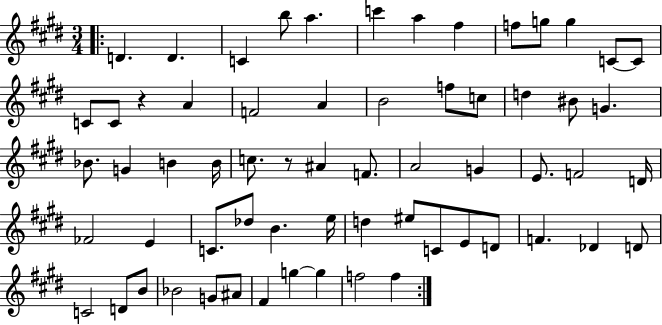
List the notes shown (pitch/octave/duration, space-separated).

D4/q. D4/q. C4/q B5/e A5/q. C6/q A5/q F#5/q F5/e G5/e G5/q C4/e C4/e C4/e C4/e R/q A4/q F4/h A4/q B4/h F5/e C5/e D5/q B#4/e G4/q. Bb4/e. G4/q B4/q B4/s C5/e. R/e A#4/q F4/e. A4/h G4/q E4/e. F4/h D4/s Fb4/h E4/q C4/e. Db5/e B4/q. E5/s D5/q E#5/e C4/e E4/e D4/e F4/q. Db4/q D4/e C4/h D4/e B4/e Bb4/h G4/e A#4/e F#4/q G5/q G5/q F5/h F5/q